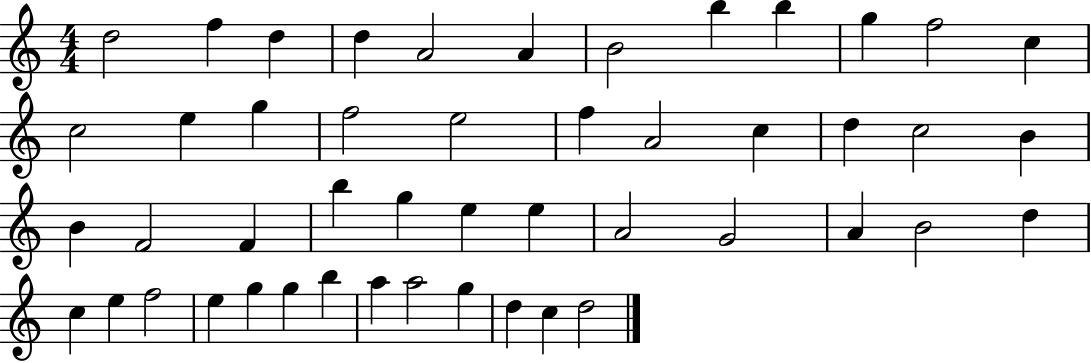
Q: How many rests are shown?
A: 0